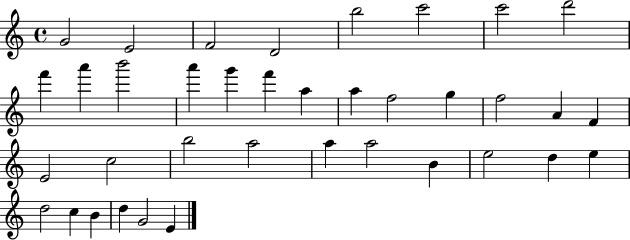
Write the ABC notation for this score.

X:1
T:
M:C
L:1/8
K:C
G4 E4 | F4 D4 | b4 c'4 | c'4 d'4 |
f'2 a'2 b'4 | a'2 g'2 f'2 a2 | a2 f4 g2 | f4 A2 F2 |
E4 c4 | b4 a4 | a2 a4 B2 | e4 d2 e2 |
d4 c2 B2 | d2 G4 E2 |]